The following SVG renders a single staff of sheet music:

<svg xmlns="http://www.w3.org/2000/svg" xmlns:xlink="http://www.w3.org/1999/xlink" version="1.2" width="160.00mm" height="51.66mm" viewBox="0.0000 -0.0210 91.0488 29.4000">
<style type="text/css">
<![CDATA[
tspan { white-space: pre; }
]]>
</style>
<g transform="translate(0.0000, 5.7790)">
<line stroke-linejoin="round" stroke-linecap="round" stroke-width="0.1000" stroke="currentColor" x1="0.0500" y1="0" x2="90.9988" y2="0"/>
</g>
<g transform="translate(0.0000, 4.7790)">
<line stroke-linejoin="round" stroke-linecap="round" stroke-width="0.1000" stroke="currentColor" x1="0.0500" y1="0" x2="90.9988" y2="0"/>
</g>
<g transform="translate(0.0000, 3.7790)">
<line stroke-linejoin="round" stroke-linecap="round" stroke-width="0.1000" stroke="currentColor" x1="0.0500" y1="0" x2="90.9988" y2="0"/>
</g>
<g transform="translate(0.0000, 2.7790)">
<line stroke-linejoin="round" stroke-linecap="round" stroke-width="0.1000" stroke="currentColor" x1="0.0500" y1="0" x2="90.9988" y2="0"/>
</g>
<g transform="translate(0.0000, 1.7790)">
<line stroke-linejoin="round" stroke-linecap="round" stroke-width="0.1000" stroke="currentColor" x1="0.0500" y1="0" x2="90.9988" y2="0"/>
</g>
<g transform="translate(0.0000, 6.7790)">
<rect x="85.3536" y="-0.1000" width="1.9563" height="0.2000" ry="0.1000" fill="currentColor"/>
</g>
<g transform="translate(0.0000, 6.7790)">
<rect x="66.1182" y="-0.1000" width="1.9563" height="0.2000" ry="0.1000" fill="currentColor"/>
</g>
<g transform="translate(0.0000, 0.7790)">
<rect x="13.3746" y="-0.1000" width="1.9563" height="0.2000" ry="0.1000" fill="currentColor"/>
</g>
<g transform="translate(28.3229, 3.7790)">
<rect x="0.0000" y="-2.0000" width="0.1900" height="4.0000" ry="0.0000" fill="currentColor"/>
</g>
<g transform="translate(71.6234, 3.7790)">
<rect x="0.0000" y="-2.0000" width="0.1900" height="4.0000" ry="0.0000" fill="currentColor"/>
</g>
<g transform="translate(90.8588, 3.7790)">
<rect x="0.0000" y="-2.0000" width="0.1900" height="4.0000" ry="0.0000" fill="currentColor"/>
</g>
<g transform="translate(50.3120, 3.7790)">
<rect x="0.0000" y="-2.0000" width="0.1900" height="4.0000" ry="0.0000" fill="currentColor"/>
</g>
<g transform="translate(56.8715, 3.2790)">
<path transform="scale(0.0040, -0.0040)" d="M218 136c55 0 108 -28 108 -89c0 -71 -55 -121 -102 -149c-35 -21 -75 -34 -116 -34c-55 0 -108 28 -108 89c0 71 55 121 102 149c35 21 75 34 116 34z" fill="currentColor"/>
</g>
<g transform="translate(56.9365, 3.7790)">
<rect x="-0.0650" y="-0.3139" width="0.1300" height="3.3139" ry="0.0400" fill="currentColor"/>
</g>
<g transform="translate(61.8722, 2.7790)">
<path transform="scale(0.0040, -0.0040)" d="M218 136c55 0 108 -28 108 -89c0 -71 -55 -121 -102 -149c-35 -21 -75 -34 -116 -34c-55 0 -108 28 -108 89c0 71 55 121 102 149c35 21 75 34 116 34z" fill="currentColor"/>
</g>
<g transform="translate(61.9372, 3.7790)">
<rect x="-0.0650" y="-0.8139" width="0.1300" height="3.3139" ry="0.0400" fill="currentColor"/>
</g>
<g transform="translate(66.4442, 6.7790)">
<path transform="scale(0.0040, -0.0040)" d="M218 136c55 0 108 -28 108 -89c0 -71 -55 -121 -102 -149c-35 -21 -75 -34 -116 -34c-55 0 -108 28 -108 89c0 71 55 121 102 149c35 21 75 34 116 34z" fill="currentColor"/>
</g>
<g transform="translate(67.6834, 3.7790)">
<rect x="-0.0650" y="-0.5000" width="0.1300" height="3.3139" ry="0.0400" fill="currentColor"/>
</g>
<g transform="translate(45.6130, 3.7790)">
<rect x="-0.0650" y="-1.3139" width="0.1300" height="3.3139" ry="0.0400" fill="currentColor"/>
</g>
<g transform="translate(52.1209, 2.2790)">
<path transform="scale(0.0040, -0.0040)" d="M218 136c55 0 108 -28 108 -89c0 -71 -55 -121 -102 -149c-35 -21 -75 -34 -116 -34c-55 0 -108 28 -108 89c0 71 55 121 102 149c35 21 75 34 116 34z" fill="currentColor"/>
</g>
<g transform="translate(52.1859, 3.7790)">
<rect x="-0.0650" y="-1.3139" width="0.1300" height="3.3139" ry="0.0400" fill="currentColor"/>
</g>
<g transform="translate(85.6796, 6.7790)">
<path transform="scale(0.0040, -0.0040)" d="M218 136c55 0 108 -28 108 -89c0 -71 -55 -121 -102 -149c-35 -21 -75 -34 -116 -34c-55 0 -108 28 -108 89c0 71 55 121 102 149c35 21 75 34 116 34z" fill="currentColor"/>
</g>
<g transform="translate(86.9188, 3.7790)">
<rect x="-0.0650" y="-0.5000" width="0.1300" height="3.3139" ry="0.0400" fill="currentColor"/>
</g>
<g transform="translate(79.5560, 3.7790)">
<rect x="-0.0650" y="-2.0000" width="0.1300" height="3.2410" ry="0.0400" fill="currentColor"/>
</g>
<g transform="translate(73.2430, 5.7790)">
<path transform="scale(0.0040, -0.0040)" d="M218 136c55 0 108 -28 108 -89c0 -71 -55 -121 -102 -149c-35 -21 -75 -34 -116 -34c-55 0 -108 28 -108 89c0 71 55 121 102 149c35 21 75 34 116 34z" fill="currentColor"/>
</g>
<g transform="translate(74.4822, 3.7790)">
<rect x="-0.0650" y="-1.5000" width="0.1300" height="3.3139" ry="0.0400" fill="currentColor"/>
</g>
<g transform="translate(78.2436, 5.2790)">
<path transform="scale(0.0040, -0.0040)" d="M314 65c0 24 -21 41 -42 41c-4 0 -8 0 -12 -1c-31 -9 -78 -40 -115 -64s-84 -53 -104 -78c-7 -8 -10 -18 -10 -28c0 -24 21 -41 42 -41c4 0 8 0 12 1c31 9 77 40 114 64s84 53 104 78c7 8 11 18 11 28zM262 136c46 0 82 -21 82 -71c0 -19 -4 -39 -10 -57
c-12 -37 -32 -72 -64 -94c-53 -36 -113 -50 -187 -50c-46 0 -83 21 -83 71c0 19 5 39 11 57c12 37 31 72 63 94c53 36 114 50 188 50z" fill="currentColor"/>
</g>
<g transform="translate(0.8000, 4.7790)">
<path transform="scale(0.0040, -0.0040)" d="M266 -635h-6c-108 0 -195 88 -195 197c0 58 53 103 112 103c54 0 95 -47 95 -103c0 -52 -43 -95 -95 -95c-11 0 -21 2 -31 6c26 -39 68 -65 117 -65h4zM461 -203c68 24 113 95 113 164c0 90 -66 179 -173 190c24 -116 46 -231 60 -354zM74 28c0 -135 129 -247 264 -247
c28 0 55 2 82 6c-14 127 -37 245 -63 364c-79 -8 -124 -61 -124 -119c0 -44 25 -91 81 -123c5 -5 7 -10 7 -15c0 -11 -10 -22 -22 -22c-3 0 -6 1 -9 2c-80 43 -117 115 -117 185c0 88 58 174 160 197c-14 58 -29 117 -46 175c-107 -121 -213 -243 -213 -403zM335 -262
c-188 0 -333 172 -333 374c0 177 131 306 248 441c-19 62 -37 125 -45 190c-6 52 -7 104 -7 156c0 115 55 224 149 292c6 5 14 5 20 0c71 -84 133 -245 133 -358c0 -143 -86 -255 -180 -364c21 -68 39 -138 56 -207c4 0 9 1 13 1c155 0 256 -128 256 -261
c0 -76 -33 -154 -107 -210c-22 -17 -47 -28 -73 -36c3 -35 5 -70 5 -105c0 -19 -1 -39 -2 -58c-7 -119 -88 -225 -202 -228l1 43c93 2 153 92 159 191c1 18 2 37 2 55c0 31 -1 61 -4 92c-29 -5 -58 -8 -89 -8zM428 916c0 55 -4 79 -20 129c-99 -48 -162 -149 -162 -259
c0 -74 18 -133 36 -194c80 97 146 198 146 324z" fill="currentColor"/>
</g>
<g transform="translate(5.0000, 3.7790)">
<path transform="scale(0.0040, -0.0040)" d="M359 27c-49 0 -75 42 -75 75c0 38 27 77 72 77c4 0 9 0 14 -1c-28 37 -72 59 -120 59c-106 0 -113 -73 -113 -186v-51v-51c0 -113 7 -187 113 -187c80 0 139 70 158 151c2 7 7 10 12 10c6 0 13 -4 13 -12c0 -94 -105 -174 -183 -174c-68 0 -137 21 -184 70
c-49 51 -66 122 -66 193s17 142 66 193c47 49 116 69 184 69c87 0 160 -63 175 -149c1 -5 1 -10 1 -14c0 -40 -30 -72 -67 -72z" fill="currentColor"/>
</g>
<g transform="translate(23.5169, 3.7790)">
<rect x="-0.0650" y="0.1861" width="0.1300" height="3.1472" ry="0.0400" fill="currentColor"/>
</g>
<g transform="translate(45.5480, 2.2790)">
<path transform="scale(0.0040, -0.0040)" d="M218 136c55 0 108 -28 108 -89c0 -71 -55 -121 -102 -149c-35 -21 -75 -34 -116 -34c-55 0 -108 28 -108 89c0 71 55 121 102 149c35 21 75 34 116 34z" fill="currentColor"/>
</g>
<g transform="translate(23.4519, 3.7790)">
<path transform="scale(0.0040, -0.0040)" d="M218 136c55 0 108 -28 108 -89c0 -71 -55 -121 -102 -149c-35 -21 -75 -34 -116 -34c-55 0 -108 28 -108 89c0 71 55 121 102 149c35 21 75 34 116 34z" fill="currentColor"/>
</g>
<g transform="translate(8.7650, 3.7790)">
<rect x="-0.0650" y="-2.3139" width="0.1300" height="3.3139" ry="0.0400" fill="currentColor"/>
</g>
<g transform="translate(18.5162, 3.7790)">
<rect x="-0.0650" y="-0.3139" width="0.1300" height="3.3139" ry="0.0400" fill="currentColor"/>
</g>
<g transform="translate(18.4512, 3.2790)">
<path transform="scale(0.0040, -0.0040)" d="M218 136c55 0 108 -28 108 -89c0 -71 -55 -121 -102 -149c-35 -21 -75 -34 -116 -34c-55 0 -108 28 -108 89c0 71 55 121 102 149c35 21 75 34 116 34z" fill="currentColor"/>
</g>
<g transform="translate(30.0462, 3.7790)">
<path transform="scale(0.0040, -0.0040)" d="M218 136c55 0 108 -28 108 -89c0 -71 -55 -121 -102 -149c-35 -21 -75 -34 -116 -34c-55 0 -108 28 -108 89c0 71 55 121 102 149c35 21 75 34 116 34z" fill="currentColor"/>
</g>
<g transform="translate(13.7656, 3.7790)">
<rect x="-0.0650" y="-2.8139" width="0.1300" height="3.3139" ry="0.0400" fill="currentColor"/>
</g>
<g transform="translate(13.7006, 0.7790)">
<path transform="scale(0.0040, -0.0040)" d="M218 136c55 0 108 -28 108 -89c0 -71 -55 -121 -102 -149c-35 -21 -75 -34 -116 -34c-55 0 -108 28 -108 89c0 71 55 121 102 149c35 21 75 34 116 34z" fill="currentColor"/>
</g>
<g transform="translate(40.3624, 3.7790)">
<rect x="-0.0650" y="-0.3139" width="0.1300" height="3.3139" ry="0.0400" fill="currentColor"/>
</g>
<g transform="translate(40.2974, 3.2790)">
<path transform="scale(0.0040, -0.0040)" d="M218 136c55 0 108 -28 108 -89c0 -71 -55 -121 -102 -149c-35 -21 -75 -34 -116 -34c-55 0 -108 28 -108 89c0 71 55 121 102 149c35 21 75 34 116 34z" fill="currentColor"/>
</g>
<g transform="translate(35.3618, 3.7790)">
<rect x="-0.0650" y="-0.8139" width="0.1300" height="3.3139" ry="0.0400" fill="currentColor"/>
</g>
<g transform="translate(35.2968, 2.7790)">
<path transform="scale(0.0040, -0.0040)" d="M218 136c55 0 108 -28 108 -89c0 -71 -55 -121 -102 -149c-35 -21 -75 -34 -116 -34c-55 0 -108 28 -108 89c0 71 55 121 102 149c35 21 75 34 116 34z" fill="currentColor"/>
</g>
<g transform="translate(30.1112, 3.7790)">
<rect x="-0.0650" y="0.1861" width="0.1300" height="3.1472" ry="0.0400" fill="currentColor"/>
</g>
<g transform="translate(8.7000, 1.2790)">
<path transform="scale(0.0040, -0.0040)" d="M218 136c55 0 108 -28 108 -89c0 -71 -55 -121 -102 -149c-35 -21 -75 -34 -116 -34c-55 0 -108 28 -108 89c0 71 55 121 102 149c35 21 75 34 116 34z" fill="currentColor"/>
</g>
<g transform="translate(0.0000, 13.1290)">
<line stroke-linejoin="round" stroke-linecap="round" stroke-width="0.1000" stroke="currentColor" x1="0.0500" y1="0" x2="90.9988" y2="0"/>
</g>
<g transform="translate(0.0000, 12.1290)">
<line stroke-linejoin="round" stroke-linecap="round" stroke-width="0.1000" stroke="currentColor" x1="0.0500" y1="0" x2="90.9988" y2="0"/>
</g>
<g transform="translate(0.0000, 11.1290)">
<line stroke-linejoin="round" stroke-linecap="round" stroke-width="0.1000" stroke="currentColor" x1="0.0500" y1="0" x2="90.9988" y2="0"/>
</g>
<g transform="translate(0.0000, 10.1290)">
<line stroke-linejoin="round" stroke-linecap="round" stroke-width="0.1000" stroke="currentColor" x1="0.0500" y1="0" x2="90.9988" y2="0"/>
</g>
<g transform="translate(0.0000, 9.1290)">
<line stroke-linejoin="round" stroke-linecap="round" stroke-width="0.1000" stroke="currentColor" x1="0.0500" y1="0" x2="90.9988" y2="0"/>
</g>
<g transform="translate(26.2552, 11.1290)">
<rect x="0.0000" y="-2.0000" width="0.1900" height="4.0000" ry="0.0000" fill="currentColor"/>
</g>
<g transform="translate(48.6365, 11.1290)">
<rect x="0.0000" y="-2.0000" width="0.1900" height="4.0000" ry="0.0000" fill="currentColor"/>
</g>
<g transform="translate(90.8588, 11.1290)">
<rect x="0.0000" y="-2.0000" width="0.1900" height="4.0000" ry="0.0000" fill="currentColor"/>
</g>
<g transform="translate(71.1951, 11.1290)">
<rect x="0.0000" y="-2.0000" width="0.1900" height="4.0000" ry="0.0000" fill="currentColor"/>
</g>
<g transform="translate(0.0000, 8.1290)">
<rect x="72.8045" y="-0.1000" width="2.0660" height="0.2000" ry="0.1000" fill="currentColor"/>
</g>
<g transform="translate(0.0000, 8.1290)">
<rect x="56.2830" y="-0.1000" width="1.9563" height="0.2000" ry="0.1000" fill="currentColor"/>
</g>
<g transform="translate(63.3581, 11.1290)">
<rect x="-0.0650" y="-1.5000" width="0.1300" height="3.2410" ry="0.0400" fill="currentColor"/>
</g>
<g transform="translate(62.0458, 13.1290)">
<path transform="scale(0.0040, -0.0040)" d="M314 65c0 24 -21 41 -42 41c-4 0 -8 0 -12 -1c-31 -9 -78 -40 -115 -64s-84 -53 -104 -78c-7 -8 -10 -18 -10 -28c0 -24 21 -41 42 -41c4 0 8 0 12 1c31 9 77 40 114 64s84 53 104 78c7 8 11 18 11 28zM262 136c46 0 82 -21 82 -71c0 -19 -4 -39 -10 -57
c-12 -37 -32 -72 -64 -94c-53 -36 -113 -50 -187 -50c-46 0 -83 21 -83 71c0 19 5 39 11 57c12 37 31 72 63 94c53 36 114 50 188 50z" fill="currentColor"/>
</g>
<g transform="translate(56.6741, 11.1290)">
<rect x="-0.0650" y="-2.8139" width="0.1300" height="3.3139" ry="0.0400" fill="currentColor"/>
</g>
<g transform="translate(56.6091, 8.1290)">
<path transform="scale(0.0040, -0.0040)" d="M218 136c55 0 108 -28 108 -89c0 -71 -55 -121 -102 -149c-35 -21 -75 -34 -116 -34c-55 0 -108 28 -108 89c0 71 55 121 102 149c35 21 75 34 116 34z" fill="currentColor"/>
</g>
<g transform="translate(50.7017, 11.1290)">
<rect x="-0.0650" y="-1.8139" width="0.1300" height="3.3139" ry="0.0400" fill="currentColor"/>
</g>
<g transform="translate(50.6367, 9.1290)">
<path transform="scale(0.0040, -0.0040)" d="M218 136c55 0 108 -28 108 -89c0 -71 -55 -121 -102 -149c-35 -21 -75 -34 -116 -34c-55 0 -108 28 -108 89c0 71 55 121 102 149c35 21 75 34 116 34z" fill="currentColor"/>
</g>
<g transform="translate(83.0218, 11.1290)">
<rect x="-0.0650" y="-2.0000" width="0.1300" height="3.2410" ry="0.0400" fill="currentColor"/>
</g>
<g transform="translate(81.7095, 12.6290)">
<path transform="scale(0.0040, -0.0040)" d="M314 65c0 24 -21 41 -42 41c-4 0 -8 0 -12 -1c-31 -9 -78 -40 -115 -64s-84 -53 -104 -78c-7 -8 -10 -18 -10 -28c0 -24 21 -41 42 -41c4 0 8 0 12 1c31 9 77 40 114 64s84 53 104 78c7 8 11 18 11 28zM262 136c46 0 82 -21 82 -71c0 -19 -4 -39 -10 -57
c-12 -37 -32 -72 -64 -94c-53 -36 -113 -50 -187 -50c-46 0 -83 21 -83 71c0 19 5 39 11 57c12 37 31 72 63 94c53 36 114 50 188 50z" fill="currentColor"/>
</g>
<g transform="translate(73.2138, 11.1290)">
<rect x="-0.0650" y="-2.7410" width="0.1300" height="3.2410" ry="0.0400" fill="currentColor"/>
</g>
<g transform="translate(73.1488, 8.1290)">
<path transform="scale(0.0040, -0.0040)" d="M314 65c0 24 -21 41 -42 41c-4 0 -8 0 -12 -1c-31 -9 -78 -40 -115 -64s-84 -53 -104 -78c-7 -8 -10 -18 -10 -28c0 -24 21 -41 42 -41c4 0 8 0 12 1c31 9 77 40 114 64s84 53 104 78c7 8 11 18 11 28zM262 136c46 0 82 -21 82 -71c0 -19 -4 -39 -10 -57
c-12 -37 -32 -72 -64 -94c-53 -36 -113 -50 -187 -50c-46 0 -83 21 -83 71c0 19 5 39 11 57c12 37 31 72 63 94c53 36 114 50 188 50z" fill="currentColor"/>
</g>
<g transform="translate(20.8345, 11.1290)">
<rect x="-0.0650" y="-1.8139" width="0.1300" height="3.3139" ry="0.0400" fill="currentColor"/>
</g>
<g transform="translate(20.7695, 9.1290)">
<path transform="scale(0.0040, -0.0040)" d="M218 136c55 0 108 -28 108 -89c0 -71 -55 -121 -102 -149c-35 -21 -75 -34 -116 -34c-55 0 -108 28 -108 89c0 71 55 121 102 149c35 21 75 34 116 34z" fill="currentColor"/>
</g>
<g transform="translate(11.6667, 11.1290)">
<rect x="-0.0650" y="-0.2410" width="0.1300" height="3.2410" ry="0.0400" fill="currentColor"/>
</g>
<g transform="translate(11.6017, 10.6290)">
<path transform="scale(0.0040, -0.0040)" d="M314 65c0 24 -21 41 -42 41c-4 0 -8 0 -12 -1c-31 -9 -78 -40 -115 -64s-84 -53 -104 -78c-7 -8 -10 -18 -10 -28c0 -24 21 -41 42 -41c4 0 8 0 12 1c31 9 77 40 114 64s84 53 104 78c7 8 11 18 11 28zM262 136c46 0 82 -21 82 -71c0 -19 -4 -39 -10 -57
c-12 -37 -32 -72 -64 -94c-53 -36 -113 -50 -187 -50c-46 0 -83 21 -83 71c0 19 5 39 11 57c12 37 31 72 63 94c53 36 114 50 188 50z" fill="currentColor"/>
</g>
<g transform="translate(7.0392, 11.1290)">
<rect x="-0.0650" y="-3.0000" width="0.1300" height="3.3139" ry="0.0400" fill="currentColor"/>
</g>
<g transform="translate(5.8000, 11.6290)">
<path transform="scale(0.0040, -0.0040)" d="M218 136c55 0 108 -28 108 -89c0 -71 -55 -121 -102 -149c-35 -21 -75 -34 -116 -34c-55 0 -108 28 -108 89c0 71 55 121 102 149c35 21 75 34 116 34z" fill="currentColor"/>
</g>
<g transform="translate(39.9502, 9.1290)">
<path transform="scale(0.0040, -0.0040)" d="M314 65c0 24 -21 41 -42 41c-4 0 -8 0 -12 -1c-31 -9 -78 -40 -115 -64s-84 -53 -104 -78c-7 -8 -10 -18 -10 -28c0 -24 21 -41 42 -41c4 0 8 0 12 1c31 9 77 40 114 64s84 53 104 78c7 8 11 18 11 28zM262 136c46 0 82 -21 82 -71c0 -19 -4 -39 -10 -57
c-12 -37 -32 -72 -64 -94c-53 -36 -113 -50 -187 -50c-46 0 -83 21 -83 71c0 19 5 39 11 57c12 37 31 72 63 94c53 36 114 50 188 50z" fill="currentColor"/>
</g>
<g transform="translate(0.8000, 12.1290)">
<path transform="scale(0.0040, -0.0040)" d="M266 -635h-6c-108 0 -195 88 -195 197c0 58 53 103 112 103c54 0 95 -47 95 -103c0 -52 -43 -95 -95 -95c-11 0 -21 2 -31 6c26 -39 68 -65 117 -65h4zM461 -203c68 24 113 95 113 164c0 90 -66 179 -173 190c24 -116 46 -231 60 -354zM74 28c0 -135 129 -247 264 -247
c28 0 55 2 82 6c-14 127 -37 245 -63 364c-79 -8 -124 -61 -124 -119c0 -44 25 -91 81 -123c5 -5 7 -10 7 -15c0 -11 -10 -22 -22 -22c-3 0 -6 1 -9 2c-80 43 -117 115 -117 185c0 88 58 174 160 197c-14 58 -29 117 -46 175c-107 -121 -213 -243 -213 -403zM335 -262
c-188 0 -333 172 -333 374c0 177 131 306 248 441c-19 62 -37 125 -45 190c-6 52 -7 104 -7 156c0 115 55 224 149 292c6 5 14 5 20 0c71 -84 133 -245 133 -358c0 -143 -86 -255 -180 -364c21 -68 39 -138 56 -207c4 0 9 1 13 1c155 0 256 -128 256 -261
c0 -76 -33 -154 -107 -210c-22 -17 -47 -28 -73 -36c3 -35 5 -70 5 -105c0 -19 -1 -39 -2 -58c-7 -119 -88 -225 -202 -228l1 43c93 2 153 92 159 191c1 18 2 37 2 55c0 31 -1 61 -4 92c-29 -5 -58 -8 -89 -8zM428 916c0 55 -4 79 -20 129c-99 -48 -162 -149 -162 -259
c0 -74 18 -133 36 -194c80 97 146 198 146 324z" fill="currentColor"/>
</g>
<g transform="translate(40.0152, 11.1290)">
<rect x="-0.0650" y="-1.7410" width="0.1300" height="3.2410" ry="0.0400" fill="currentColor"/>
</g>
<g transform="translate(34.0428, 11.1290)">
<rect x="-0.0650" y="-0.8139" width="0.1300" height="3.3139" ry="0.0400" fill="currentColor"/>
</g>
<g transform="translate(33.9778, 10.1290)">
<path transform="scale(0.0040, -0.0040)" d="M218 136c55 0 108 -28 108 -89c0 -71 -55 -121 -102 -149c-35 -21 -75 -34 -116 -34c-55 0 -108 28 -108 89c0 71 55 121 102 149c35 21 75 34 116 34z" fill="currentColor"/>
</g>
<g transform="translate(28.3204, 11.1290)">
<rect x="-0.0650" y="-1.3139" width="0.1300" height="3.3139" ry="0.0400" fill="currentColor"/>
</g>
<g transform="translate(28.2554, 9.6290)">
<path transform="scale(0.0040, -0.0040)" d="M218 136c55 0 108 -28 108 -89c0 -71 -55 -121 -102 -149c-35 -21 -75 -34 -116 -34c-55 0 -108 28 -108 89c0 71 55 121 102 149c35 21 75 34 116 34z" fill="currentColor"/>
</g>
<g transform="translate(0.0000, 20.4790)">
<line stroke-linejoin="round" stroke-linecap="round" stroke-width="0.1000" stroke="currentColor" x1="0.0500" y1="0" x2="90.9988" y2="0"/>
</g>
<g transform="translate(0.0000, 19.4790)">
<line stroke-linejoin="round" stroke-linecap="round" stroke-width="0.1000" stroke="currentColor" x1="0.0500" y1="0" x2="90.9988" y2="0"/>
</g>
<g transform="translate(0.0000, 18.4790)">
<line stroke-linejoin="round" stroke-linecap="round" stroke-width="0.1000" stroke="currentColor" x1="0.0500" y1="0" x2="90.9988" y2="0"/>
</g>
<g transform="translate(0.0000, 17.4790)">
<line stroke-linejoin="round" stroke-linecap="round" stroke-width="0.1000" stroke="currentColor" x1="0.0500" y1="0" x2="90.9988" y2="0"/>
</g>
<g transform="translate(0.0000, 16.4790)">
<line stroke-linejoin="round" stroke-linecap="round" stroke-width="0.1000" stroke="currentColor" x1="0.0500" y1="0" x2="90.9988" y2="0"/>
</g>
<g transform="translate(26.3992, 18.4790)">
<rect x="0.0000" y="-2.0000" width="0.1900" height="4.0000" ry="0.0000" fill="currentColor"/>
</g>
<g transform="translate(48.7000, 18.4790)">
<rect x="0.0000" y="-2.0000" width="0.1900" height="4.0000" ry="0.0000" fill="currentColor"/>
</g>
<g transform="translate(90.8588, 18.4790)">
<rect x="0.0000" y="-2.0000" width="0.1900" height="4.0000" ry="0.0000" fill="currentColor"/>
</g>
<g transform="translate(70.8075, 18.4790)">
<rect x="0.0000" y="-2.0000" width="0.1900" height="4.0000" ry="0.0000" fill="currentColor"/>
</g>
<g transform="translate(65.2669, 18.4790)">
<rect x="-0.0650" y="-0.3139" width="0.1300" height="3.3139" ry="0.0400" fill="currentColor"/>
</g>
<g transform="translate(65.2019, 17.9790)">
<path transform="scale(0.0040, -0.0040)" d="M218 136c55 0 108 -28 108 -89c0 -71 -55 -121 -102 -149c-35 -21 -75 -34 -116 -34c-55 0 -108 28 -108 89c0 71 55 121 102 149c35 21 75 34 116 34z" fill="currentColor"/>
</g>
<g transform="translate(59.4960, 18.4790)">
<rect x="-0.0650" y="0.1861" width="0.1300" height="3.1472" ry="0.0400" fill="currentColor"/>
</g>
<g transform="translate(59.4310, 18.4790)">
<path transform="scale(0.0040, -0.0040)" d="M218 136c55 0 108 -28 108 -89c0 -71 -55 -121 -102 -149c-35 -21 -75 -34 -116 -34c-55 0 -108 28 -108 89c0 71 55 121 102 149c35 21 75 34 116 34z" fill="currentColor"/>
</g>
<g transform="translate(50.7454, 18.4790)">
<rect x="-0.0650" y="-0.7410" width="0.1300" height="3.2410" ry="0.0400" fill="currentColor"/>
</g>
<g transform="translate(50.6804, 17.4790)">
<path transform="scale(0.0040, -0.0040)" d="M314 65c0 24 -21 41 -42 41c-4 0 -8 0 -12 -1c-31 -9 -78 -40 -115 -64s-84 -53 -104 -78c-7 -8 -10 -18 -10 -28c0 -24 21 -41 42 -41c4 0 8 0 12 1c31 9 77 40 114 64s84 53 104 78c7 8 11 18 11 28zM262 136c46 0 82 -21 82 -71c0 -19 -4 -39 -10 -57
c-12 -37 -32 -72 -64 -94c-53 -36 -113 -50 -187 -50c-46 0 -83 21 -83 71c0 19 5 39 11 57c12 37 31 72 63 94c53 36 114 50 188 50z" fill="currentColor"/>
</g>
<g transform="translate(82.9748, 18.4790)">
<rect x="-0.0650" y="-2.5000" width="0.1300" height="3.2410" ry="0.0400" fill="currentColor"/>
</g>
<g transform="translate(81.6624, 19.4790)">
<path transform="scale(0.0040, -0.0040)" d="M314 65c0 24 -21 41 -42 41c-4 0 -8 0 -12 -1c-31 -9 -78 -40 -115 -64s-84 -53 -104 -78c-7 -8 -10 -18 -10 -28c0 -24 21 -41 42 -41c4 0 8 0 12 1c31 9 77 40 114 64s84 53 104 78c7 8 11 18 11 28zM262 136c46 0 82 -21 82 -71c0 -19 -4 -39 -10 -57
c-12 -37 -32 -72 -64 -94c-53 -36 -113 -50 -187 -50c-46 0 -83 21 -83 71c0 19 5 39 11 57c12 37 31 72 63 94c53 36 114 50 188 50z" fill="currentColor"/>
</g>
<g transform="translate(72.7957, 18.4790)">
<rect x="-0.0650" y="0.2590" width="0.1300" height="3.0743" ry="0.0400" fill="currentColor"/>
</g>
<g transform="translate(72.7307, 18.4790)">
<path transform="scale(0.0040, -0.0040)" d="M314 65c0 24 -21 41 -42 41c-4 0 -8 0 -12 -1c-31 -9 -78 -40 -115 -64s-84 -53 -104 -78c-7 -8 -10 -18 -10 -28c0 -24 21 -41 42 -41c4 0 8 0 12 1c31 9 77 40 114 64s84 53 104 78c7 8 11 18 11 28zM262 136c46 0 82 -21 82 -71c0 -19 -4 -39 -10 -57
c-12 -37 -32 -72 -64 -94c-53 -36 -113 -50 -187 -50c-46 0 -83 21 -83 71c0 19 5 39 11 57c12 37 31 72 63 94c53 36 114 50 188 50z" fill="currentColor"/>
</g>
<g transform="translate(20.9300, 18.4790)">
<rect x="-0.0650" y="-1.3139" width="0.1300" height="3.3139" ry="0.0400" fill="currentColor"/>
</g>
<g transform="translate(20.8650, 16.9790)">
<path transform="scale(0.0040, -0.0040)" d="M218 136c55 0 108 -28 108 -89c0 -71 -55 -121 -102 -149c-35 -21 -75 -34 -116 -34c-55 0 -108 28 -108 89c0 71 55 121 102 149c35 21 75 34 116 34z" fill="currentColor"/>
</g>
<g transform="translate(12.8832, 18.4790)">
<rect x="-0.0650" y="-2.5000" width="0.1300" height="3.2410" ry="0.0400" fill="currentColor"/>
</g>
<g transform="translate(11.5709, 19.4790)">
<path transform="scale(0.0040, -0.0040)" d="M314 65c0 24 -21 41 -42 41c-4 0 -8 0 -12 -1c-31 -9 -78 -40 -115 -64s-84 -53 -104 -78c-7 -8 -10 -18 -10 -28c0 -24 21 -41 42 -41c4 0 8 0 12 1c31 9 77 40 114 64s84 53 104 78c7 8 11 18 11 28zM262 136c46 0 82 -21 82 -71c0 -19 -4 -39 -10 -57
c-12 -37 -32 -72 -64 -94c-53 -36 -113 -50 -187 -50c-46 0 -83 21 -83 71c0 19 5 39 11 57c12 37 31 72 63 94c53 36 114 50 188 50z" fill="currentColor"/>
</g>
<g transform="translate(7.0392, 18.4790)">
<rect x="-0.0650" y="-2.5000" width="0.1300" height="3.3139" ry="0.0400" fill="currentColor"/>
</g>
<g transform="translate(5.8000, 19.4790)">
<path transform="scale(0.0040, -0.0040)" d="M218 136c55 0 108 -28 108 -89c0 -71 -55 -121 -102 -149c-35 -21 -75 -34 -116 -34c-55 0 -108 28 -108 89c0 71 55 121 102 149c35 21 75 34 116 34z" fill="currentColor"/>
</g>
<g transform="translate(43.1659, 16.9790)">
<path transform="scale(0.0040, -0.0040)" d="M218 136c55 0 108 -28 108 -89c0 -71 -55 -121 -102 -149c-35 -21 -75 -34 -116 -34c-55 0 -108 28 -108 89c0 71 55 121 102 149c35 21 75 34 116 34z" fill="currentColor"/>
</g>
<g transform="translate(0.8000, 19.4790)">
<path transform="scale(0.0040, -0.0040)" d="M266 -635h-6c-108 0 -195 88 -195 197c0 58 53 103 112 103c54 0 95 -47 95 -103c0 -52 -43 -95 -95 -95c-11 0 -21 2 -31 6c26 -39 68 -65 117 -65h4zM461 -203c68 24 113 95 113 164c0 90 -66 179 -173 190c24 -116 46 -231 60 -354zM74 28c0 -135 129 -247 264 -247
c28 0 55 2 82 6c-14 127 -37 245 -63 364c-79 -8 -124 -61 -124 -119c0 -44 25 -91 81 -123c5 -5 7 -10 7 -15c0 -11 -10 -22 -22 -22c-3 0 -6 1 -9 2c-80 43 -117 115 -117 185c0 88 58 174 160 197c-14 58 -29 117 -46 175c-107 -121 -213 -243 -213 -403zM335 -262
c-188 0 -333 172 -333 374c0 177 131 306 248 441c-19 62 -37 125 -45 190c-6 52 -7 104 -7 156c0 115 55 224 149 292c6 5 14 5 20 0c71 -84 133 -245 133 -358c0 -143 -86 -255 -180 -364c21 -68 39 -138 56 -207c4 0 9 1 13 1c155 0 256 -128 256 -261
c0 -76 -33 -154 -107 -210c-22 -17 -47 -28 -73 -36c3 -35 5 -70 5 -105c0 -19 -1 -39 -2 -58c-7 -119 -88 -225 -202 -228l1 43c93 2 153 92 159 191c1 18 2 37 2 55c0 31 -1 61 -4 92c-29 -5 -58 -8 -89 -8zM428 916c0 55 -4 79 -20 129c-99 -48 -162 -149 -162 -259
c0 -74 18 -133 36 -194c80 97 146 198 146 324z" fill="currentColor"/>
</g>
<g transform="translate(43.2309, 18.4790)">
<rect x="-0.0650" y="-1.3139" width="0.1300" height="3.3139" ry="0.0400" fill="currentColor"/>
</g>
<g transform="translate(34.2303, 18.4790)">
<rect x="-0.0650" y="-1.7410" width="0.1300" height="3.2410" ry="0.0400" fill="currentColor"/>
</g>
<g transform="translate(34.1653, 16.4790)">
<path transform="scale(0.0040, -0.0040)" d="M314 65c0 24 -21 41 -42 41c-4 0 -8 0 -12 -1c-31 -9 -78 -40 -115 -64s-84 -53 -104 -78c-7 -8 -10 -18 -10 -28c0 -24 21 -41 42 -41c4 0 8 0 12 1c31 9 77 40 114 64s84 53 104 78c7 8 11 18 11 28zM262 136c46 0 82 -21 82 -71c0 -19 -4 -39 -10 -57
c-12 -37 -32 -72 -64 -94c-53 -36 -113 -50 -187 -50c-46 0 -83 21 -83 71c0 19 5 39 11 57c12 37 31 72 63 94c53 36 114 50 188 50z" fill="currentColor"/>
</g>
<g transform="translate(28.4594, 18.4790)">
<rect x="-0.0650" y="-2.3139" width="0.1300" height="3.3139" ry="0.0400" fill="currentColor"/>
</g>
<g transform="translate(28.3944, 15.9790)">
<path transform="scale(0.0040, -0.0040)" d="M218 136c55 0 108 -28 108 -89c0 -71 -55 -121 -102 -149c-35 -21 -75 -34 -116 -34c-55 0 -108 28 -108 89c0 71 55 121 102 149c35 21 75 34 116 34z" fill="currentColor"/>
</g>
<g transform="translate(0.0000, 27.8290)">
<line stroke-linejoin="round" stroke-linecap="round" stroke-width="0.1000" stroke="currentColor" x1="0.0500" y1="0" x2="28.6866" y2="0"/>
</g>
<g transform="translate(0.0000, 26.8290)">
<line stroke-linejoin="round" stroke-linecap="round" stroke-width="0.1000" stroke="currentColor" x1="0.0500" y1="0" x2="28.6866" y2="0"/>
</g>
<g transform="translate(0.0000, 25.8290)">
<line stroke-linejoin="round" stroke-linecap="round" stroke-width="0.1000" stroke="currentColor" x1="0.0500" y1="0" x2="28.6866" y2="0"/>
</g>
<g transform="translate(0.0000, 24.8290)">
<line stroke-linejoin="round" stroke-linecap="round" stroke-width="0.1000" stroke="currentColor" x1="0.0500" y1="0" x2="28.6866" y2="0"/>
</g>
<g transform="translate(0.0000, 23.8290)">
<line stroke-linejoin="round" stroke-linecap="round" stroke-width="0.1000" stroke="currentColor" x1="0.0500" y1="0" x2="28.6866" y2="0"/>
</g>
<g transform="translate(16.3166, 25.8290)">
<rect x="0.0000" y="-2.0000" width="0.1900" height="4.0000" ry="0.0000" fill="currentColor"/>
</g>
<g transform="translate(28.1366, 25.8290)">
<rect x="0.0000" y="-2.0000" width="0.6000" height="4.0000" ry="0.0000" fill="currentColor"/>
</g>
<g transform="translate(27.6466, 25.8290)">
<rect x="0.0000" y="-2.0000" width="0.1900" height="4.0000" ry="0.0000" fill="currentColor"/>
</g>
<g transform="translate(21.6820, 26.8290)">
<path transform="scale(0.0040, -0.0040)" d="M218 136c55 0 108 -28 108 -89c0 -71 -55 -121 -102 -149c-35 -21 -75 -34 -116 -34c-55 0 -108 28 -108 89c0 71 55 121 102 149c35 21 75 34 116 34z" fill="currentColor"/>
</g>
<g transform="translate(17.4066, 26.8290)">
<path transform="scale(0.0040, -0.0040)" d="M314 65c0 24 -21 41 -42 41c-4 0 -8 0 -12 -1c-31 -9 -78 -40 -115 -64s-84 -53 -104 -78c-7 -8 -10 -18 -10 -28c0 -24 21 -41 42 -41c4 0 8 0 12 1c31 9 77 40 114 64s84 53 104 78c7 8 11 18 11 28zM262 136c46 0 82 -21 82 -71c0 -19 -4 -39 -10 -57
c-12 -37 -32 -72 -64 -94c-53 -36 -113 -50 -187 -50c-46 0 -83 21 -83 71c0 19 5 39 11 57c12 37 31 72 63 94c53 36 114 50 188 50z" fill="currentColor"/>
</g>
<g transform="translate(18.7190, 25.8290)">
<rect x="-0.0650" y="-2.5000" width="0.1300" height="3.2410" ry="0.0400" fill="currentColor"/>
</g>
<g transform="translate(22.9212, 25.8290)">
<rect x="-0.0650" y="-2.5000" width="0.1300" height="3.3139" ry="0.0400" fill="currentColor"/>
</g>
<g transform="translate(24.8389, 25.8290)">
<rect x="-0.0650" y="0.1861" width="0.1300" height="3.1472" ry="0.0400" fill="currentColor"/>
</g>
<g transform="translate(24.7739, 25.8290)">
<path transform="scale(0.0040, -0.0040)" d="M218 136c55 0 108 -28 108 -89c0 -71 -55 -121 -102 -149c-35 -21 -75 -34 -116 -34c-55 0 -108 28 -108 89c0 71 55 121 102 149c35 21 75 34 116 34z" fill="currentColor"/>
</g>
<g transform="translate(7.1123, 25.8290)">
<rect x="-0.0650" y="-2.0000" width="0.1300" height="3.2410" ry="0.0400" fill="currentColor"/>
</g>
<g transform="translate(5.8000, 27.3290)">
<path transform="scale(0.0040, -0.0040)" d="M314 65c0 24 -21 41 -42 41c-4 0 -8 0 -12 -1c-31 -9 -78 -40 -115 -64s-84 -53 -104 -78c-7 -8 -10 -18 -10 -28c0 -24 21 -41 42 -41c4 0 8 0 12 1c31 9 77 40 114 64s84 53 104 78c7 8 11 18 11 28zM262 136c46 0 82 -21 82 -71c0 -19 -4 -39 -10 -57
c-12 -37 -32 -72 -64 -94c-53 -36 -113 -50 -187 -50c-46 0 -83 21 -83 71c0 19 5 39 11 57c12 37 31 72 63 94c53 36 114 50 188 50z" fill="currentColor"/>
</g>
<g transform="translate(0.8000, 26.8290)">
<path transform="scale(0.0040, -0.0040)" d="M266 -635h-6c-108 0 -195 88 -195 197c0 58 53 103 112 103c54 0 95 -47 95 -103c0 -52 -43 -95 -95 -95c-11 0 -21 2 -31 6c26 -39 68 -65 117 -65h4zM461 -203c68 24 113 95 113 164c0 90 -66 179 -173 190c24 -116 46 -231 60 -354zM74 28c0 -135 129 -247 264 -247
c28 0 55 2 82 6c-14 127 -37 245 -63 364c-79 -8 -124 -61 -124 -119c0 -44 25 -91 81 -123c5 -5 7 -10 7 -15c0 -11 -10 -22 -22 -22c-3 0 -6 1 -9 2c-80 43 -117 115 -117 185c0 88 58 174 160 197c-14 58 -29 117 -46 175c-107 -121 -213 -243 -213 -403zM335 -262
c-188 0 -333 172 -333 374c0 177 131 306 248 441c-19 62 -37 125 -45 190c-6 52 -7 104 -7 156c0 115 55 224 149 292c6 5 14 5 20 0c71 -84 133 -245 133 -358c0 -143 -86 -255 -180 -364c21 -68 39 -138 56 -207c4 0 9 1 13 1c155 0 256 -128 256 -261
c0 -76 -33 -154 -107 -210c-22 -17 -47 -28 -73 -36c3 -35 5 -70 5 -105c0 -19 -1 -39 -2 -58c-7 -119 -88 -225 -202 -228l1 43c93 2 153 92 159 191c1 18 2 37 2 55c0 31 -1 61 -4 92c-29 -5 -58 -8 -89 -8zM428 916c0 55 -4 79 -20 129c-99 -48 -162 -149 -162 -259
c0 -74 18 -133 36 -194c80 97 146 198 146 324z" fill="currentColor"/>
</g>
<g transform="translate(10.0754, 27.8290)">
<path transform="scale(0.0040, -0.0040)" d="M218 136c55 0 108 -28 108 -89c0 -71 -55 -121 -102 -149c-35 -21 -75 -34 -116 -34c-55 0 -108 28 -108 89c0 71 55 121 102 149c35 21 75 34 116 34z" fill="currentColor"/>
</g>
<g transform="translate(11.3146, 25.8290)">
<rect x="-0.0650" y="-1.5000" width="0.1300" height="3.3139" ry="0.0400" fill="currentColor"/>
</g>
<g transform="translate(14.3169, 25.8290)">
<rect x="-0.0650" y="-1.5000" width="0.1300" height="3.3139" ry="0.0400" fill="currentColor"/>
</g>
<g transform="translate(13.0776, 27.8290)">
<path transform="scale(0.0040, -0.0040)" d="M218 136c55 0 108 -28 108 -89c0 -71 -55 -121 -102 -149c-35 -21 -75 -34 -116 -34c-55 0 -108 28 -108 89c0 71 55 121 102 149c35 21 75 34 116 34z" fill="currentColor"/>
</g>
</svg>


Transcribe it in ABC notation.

X:1
T:
M:C
L:1/8
K:C
g2 a2 c2 B2 | B2 d2 c2 e2 | e2 c2 d2 C2 | E2 F4 C2 |
A2 c4 f2 | e2 d2 f4 | f2 a2 E4 | a4 F4 |
G2 G4 e2 | g2 f4 e2 | d4 B2 c2 | B4 G4 |
F4 E2 E2 | G4 G2 B2 |]